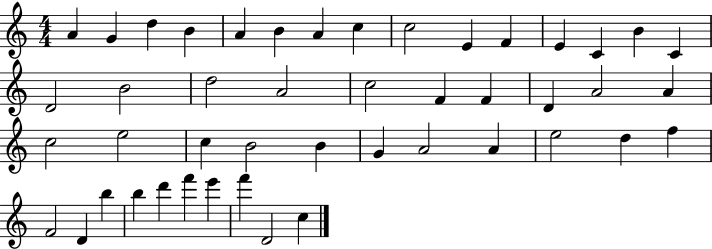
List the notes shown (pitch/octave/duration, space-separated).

A4/q G4/q D5/q B4/q A4/q B4/q A4/q C5/q C5/h E4/q F4/q E4/q C4/q B4/q C4/q D4/h B4/h D5/h A4/h C5/h F4/q F4/q D4/q A4/h A4/q C5/h E5/h C5/q B4/h B4/q G4/q A4/h A4/q E5/h D5/q F5/q F4/h D4/q B5/q B5/q D6/q F6/q E6/q F6/q D4/h C5/q